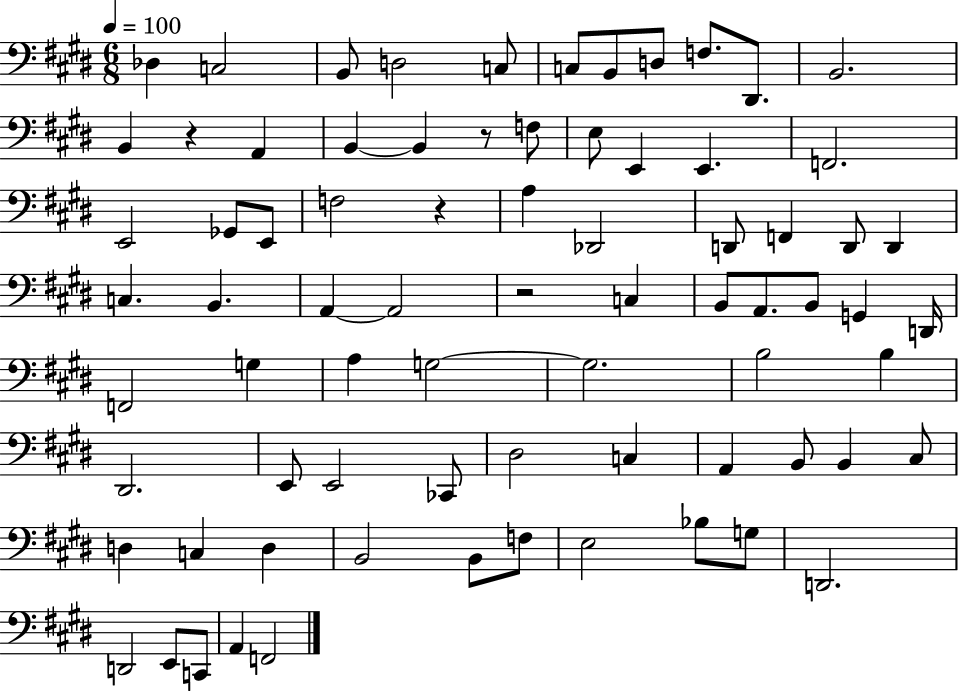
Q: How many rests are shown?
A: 4